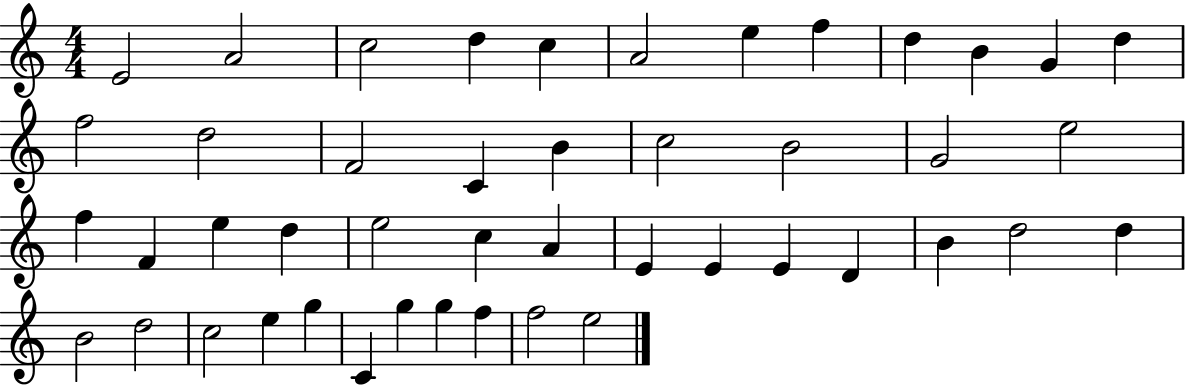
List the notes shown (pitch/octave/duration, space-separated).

E4/h A4/h C5/h D5/q C5/q A4/h E5/q F5/q D5/q B4/q G4/q D5/q F5/h D5/h F4/h C4/q B4/q C5/h B4/h G4/h E5/h F5/q F4/q E5/q D5/q E5/h C5/q A4/q E4/q E4/q E4/q D4/q B4/q D5/h D5/q B4/h D5/h C5/h E5/q G5/q C4/q G5/q G5/q F5/q F5/h E5/h